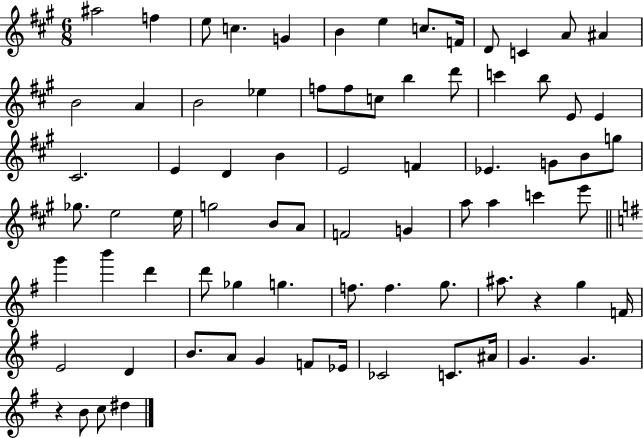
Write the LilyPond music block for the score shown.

{
  \clef treble
  \numericTimeSignature
  \time 6/8
  \key a \major
  ais''2 f''4 | e''8 c''4. g'4 | b'4 e''4 c''8. f'16 | d'8 c'4 a'8 ais'4 | \break b'2 a'4 | b'2 ees''4 | f''8 f''8 c''8 b''4 d'''8 | c'''4 b''8 e'8 e'4 | \break cis'2. | e'4 d'4 b'4 | e'2 f'4 | ees'4. g'8 b'8 g''8 | \break ges''8. e''2 e''16 | g''2 b'8 a'8 | f'2 g'4 | a''8 a''4 c'''4 e'''8 | \break \bar "||" \break \key g \major g'''4 b'''4 d'''4 | d'''8 ges''4 g''4. | f''8. f''4. g''8. | ais''8. r4 g''4 f'16 | \break e'2 d'4 | b'8. a'8 g'4 f'8 ees'16 | ces'2 c'8. ais'16 | g'4. g'4. | \break r4 b'8 c''8 dis''4 | \bar "|."
}